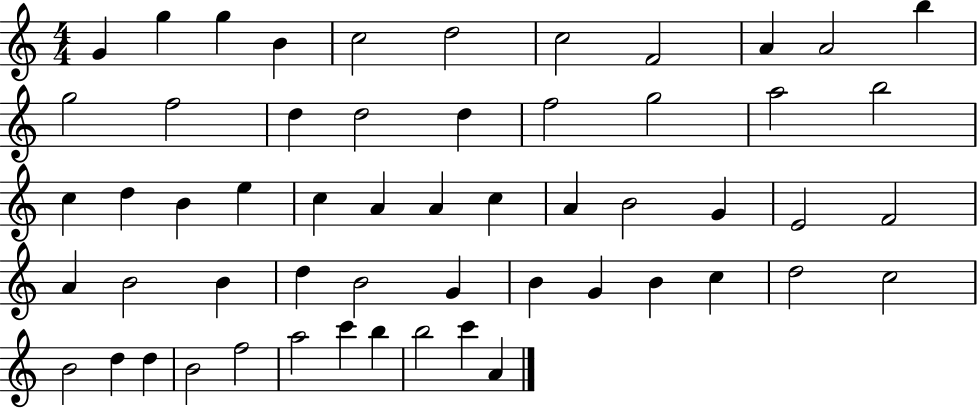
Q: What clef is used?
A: treble